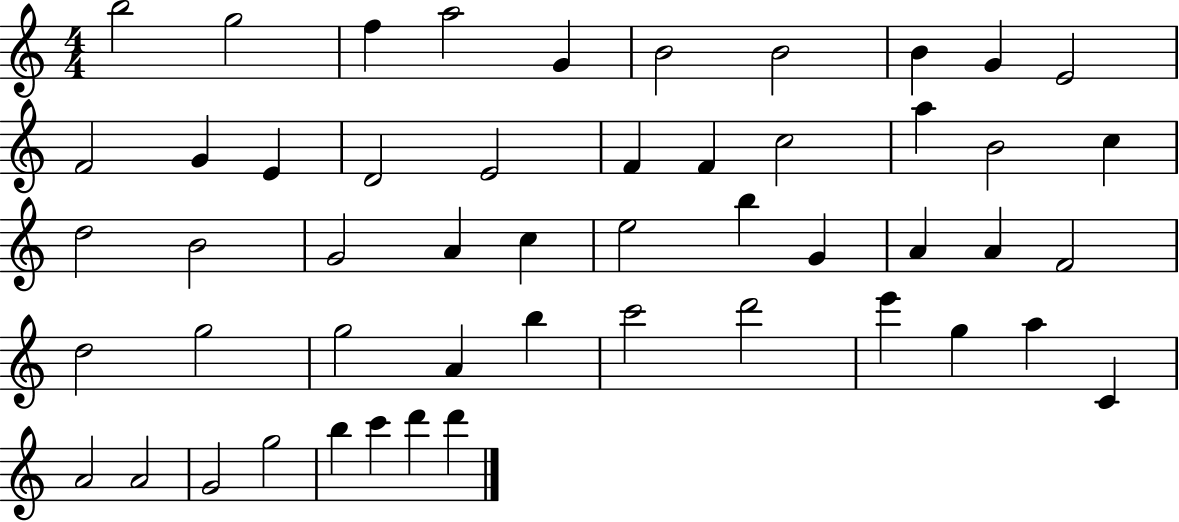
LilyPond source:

{
  \clef treble
  \numericTimeSignature
  \time 4/4
  \key c \major
  b''2 g''2 | f''4 a''2 g'4 | b'2 b'2 | b'4 g'4 e'2 | \break f'2 g'4 e'4 | d'2 e'2 | f'4 f'4 c''2 | a''4 b'2 c''4 | \break d''2 b'2 | g'2 a'4 c''4 | e''2 b''4 g'4 | a'4 a'4 f'2 | \break d''2 g''2 | g''2 a'4 b''4 | c'''2 d'''2 | e'''4 g''4 a''4 c'4 | \break a'2 a'2 | g'2 g''2 | b''4 c'''4 d'''4 d'''4 | \bar "|."
}